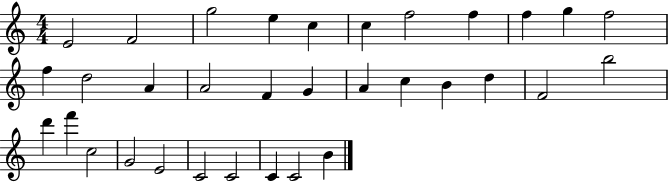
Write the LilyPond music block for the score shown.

{
  \clef treble
  \numericTimeSignature
  \time 4/4
  \key c \major
  e'2 f'2 | g''2 e''4 c''4 | c''4 f''2 f''4 | f''4 g''4 f''2 | \break f''4 d''2 a'4 | a'2 f'4 g'4 | a'4 c''4 b'4 d''4 | f'2 b''2 | \break d'''4 f'''4 c''2 | g'2 e'2 | c'2 c'2 | c'4 c'2 b'4 | \break \bar "|."
}